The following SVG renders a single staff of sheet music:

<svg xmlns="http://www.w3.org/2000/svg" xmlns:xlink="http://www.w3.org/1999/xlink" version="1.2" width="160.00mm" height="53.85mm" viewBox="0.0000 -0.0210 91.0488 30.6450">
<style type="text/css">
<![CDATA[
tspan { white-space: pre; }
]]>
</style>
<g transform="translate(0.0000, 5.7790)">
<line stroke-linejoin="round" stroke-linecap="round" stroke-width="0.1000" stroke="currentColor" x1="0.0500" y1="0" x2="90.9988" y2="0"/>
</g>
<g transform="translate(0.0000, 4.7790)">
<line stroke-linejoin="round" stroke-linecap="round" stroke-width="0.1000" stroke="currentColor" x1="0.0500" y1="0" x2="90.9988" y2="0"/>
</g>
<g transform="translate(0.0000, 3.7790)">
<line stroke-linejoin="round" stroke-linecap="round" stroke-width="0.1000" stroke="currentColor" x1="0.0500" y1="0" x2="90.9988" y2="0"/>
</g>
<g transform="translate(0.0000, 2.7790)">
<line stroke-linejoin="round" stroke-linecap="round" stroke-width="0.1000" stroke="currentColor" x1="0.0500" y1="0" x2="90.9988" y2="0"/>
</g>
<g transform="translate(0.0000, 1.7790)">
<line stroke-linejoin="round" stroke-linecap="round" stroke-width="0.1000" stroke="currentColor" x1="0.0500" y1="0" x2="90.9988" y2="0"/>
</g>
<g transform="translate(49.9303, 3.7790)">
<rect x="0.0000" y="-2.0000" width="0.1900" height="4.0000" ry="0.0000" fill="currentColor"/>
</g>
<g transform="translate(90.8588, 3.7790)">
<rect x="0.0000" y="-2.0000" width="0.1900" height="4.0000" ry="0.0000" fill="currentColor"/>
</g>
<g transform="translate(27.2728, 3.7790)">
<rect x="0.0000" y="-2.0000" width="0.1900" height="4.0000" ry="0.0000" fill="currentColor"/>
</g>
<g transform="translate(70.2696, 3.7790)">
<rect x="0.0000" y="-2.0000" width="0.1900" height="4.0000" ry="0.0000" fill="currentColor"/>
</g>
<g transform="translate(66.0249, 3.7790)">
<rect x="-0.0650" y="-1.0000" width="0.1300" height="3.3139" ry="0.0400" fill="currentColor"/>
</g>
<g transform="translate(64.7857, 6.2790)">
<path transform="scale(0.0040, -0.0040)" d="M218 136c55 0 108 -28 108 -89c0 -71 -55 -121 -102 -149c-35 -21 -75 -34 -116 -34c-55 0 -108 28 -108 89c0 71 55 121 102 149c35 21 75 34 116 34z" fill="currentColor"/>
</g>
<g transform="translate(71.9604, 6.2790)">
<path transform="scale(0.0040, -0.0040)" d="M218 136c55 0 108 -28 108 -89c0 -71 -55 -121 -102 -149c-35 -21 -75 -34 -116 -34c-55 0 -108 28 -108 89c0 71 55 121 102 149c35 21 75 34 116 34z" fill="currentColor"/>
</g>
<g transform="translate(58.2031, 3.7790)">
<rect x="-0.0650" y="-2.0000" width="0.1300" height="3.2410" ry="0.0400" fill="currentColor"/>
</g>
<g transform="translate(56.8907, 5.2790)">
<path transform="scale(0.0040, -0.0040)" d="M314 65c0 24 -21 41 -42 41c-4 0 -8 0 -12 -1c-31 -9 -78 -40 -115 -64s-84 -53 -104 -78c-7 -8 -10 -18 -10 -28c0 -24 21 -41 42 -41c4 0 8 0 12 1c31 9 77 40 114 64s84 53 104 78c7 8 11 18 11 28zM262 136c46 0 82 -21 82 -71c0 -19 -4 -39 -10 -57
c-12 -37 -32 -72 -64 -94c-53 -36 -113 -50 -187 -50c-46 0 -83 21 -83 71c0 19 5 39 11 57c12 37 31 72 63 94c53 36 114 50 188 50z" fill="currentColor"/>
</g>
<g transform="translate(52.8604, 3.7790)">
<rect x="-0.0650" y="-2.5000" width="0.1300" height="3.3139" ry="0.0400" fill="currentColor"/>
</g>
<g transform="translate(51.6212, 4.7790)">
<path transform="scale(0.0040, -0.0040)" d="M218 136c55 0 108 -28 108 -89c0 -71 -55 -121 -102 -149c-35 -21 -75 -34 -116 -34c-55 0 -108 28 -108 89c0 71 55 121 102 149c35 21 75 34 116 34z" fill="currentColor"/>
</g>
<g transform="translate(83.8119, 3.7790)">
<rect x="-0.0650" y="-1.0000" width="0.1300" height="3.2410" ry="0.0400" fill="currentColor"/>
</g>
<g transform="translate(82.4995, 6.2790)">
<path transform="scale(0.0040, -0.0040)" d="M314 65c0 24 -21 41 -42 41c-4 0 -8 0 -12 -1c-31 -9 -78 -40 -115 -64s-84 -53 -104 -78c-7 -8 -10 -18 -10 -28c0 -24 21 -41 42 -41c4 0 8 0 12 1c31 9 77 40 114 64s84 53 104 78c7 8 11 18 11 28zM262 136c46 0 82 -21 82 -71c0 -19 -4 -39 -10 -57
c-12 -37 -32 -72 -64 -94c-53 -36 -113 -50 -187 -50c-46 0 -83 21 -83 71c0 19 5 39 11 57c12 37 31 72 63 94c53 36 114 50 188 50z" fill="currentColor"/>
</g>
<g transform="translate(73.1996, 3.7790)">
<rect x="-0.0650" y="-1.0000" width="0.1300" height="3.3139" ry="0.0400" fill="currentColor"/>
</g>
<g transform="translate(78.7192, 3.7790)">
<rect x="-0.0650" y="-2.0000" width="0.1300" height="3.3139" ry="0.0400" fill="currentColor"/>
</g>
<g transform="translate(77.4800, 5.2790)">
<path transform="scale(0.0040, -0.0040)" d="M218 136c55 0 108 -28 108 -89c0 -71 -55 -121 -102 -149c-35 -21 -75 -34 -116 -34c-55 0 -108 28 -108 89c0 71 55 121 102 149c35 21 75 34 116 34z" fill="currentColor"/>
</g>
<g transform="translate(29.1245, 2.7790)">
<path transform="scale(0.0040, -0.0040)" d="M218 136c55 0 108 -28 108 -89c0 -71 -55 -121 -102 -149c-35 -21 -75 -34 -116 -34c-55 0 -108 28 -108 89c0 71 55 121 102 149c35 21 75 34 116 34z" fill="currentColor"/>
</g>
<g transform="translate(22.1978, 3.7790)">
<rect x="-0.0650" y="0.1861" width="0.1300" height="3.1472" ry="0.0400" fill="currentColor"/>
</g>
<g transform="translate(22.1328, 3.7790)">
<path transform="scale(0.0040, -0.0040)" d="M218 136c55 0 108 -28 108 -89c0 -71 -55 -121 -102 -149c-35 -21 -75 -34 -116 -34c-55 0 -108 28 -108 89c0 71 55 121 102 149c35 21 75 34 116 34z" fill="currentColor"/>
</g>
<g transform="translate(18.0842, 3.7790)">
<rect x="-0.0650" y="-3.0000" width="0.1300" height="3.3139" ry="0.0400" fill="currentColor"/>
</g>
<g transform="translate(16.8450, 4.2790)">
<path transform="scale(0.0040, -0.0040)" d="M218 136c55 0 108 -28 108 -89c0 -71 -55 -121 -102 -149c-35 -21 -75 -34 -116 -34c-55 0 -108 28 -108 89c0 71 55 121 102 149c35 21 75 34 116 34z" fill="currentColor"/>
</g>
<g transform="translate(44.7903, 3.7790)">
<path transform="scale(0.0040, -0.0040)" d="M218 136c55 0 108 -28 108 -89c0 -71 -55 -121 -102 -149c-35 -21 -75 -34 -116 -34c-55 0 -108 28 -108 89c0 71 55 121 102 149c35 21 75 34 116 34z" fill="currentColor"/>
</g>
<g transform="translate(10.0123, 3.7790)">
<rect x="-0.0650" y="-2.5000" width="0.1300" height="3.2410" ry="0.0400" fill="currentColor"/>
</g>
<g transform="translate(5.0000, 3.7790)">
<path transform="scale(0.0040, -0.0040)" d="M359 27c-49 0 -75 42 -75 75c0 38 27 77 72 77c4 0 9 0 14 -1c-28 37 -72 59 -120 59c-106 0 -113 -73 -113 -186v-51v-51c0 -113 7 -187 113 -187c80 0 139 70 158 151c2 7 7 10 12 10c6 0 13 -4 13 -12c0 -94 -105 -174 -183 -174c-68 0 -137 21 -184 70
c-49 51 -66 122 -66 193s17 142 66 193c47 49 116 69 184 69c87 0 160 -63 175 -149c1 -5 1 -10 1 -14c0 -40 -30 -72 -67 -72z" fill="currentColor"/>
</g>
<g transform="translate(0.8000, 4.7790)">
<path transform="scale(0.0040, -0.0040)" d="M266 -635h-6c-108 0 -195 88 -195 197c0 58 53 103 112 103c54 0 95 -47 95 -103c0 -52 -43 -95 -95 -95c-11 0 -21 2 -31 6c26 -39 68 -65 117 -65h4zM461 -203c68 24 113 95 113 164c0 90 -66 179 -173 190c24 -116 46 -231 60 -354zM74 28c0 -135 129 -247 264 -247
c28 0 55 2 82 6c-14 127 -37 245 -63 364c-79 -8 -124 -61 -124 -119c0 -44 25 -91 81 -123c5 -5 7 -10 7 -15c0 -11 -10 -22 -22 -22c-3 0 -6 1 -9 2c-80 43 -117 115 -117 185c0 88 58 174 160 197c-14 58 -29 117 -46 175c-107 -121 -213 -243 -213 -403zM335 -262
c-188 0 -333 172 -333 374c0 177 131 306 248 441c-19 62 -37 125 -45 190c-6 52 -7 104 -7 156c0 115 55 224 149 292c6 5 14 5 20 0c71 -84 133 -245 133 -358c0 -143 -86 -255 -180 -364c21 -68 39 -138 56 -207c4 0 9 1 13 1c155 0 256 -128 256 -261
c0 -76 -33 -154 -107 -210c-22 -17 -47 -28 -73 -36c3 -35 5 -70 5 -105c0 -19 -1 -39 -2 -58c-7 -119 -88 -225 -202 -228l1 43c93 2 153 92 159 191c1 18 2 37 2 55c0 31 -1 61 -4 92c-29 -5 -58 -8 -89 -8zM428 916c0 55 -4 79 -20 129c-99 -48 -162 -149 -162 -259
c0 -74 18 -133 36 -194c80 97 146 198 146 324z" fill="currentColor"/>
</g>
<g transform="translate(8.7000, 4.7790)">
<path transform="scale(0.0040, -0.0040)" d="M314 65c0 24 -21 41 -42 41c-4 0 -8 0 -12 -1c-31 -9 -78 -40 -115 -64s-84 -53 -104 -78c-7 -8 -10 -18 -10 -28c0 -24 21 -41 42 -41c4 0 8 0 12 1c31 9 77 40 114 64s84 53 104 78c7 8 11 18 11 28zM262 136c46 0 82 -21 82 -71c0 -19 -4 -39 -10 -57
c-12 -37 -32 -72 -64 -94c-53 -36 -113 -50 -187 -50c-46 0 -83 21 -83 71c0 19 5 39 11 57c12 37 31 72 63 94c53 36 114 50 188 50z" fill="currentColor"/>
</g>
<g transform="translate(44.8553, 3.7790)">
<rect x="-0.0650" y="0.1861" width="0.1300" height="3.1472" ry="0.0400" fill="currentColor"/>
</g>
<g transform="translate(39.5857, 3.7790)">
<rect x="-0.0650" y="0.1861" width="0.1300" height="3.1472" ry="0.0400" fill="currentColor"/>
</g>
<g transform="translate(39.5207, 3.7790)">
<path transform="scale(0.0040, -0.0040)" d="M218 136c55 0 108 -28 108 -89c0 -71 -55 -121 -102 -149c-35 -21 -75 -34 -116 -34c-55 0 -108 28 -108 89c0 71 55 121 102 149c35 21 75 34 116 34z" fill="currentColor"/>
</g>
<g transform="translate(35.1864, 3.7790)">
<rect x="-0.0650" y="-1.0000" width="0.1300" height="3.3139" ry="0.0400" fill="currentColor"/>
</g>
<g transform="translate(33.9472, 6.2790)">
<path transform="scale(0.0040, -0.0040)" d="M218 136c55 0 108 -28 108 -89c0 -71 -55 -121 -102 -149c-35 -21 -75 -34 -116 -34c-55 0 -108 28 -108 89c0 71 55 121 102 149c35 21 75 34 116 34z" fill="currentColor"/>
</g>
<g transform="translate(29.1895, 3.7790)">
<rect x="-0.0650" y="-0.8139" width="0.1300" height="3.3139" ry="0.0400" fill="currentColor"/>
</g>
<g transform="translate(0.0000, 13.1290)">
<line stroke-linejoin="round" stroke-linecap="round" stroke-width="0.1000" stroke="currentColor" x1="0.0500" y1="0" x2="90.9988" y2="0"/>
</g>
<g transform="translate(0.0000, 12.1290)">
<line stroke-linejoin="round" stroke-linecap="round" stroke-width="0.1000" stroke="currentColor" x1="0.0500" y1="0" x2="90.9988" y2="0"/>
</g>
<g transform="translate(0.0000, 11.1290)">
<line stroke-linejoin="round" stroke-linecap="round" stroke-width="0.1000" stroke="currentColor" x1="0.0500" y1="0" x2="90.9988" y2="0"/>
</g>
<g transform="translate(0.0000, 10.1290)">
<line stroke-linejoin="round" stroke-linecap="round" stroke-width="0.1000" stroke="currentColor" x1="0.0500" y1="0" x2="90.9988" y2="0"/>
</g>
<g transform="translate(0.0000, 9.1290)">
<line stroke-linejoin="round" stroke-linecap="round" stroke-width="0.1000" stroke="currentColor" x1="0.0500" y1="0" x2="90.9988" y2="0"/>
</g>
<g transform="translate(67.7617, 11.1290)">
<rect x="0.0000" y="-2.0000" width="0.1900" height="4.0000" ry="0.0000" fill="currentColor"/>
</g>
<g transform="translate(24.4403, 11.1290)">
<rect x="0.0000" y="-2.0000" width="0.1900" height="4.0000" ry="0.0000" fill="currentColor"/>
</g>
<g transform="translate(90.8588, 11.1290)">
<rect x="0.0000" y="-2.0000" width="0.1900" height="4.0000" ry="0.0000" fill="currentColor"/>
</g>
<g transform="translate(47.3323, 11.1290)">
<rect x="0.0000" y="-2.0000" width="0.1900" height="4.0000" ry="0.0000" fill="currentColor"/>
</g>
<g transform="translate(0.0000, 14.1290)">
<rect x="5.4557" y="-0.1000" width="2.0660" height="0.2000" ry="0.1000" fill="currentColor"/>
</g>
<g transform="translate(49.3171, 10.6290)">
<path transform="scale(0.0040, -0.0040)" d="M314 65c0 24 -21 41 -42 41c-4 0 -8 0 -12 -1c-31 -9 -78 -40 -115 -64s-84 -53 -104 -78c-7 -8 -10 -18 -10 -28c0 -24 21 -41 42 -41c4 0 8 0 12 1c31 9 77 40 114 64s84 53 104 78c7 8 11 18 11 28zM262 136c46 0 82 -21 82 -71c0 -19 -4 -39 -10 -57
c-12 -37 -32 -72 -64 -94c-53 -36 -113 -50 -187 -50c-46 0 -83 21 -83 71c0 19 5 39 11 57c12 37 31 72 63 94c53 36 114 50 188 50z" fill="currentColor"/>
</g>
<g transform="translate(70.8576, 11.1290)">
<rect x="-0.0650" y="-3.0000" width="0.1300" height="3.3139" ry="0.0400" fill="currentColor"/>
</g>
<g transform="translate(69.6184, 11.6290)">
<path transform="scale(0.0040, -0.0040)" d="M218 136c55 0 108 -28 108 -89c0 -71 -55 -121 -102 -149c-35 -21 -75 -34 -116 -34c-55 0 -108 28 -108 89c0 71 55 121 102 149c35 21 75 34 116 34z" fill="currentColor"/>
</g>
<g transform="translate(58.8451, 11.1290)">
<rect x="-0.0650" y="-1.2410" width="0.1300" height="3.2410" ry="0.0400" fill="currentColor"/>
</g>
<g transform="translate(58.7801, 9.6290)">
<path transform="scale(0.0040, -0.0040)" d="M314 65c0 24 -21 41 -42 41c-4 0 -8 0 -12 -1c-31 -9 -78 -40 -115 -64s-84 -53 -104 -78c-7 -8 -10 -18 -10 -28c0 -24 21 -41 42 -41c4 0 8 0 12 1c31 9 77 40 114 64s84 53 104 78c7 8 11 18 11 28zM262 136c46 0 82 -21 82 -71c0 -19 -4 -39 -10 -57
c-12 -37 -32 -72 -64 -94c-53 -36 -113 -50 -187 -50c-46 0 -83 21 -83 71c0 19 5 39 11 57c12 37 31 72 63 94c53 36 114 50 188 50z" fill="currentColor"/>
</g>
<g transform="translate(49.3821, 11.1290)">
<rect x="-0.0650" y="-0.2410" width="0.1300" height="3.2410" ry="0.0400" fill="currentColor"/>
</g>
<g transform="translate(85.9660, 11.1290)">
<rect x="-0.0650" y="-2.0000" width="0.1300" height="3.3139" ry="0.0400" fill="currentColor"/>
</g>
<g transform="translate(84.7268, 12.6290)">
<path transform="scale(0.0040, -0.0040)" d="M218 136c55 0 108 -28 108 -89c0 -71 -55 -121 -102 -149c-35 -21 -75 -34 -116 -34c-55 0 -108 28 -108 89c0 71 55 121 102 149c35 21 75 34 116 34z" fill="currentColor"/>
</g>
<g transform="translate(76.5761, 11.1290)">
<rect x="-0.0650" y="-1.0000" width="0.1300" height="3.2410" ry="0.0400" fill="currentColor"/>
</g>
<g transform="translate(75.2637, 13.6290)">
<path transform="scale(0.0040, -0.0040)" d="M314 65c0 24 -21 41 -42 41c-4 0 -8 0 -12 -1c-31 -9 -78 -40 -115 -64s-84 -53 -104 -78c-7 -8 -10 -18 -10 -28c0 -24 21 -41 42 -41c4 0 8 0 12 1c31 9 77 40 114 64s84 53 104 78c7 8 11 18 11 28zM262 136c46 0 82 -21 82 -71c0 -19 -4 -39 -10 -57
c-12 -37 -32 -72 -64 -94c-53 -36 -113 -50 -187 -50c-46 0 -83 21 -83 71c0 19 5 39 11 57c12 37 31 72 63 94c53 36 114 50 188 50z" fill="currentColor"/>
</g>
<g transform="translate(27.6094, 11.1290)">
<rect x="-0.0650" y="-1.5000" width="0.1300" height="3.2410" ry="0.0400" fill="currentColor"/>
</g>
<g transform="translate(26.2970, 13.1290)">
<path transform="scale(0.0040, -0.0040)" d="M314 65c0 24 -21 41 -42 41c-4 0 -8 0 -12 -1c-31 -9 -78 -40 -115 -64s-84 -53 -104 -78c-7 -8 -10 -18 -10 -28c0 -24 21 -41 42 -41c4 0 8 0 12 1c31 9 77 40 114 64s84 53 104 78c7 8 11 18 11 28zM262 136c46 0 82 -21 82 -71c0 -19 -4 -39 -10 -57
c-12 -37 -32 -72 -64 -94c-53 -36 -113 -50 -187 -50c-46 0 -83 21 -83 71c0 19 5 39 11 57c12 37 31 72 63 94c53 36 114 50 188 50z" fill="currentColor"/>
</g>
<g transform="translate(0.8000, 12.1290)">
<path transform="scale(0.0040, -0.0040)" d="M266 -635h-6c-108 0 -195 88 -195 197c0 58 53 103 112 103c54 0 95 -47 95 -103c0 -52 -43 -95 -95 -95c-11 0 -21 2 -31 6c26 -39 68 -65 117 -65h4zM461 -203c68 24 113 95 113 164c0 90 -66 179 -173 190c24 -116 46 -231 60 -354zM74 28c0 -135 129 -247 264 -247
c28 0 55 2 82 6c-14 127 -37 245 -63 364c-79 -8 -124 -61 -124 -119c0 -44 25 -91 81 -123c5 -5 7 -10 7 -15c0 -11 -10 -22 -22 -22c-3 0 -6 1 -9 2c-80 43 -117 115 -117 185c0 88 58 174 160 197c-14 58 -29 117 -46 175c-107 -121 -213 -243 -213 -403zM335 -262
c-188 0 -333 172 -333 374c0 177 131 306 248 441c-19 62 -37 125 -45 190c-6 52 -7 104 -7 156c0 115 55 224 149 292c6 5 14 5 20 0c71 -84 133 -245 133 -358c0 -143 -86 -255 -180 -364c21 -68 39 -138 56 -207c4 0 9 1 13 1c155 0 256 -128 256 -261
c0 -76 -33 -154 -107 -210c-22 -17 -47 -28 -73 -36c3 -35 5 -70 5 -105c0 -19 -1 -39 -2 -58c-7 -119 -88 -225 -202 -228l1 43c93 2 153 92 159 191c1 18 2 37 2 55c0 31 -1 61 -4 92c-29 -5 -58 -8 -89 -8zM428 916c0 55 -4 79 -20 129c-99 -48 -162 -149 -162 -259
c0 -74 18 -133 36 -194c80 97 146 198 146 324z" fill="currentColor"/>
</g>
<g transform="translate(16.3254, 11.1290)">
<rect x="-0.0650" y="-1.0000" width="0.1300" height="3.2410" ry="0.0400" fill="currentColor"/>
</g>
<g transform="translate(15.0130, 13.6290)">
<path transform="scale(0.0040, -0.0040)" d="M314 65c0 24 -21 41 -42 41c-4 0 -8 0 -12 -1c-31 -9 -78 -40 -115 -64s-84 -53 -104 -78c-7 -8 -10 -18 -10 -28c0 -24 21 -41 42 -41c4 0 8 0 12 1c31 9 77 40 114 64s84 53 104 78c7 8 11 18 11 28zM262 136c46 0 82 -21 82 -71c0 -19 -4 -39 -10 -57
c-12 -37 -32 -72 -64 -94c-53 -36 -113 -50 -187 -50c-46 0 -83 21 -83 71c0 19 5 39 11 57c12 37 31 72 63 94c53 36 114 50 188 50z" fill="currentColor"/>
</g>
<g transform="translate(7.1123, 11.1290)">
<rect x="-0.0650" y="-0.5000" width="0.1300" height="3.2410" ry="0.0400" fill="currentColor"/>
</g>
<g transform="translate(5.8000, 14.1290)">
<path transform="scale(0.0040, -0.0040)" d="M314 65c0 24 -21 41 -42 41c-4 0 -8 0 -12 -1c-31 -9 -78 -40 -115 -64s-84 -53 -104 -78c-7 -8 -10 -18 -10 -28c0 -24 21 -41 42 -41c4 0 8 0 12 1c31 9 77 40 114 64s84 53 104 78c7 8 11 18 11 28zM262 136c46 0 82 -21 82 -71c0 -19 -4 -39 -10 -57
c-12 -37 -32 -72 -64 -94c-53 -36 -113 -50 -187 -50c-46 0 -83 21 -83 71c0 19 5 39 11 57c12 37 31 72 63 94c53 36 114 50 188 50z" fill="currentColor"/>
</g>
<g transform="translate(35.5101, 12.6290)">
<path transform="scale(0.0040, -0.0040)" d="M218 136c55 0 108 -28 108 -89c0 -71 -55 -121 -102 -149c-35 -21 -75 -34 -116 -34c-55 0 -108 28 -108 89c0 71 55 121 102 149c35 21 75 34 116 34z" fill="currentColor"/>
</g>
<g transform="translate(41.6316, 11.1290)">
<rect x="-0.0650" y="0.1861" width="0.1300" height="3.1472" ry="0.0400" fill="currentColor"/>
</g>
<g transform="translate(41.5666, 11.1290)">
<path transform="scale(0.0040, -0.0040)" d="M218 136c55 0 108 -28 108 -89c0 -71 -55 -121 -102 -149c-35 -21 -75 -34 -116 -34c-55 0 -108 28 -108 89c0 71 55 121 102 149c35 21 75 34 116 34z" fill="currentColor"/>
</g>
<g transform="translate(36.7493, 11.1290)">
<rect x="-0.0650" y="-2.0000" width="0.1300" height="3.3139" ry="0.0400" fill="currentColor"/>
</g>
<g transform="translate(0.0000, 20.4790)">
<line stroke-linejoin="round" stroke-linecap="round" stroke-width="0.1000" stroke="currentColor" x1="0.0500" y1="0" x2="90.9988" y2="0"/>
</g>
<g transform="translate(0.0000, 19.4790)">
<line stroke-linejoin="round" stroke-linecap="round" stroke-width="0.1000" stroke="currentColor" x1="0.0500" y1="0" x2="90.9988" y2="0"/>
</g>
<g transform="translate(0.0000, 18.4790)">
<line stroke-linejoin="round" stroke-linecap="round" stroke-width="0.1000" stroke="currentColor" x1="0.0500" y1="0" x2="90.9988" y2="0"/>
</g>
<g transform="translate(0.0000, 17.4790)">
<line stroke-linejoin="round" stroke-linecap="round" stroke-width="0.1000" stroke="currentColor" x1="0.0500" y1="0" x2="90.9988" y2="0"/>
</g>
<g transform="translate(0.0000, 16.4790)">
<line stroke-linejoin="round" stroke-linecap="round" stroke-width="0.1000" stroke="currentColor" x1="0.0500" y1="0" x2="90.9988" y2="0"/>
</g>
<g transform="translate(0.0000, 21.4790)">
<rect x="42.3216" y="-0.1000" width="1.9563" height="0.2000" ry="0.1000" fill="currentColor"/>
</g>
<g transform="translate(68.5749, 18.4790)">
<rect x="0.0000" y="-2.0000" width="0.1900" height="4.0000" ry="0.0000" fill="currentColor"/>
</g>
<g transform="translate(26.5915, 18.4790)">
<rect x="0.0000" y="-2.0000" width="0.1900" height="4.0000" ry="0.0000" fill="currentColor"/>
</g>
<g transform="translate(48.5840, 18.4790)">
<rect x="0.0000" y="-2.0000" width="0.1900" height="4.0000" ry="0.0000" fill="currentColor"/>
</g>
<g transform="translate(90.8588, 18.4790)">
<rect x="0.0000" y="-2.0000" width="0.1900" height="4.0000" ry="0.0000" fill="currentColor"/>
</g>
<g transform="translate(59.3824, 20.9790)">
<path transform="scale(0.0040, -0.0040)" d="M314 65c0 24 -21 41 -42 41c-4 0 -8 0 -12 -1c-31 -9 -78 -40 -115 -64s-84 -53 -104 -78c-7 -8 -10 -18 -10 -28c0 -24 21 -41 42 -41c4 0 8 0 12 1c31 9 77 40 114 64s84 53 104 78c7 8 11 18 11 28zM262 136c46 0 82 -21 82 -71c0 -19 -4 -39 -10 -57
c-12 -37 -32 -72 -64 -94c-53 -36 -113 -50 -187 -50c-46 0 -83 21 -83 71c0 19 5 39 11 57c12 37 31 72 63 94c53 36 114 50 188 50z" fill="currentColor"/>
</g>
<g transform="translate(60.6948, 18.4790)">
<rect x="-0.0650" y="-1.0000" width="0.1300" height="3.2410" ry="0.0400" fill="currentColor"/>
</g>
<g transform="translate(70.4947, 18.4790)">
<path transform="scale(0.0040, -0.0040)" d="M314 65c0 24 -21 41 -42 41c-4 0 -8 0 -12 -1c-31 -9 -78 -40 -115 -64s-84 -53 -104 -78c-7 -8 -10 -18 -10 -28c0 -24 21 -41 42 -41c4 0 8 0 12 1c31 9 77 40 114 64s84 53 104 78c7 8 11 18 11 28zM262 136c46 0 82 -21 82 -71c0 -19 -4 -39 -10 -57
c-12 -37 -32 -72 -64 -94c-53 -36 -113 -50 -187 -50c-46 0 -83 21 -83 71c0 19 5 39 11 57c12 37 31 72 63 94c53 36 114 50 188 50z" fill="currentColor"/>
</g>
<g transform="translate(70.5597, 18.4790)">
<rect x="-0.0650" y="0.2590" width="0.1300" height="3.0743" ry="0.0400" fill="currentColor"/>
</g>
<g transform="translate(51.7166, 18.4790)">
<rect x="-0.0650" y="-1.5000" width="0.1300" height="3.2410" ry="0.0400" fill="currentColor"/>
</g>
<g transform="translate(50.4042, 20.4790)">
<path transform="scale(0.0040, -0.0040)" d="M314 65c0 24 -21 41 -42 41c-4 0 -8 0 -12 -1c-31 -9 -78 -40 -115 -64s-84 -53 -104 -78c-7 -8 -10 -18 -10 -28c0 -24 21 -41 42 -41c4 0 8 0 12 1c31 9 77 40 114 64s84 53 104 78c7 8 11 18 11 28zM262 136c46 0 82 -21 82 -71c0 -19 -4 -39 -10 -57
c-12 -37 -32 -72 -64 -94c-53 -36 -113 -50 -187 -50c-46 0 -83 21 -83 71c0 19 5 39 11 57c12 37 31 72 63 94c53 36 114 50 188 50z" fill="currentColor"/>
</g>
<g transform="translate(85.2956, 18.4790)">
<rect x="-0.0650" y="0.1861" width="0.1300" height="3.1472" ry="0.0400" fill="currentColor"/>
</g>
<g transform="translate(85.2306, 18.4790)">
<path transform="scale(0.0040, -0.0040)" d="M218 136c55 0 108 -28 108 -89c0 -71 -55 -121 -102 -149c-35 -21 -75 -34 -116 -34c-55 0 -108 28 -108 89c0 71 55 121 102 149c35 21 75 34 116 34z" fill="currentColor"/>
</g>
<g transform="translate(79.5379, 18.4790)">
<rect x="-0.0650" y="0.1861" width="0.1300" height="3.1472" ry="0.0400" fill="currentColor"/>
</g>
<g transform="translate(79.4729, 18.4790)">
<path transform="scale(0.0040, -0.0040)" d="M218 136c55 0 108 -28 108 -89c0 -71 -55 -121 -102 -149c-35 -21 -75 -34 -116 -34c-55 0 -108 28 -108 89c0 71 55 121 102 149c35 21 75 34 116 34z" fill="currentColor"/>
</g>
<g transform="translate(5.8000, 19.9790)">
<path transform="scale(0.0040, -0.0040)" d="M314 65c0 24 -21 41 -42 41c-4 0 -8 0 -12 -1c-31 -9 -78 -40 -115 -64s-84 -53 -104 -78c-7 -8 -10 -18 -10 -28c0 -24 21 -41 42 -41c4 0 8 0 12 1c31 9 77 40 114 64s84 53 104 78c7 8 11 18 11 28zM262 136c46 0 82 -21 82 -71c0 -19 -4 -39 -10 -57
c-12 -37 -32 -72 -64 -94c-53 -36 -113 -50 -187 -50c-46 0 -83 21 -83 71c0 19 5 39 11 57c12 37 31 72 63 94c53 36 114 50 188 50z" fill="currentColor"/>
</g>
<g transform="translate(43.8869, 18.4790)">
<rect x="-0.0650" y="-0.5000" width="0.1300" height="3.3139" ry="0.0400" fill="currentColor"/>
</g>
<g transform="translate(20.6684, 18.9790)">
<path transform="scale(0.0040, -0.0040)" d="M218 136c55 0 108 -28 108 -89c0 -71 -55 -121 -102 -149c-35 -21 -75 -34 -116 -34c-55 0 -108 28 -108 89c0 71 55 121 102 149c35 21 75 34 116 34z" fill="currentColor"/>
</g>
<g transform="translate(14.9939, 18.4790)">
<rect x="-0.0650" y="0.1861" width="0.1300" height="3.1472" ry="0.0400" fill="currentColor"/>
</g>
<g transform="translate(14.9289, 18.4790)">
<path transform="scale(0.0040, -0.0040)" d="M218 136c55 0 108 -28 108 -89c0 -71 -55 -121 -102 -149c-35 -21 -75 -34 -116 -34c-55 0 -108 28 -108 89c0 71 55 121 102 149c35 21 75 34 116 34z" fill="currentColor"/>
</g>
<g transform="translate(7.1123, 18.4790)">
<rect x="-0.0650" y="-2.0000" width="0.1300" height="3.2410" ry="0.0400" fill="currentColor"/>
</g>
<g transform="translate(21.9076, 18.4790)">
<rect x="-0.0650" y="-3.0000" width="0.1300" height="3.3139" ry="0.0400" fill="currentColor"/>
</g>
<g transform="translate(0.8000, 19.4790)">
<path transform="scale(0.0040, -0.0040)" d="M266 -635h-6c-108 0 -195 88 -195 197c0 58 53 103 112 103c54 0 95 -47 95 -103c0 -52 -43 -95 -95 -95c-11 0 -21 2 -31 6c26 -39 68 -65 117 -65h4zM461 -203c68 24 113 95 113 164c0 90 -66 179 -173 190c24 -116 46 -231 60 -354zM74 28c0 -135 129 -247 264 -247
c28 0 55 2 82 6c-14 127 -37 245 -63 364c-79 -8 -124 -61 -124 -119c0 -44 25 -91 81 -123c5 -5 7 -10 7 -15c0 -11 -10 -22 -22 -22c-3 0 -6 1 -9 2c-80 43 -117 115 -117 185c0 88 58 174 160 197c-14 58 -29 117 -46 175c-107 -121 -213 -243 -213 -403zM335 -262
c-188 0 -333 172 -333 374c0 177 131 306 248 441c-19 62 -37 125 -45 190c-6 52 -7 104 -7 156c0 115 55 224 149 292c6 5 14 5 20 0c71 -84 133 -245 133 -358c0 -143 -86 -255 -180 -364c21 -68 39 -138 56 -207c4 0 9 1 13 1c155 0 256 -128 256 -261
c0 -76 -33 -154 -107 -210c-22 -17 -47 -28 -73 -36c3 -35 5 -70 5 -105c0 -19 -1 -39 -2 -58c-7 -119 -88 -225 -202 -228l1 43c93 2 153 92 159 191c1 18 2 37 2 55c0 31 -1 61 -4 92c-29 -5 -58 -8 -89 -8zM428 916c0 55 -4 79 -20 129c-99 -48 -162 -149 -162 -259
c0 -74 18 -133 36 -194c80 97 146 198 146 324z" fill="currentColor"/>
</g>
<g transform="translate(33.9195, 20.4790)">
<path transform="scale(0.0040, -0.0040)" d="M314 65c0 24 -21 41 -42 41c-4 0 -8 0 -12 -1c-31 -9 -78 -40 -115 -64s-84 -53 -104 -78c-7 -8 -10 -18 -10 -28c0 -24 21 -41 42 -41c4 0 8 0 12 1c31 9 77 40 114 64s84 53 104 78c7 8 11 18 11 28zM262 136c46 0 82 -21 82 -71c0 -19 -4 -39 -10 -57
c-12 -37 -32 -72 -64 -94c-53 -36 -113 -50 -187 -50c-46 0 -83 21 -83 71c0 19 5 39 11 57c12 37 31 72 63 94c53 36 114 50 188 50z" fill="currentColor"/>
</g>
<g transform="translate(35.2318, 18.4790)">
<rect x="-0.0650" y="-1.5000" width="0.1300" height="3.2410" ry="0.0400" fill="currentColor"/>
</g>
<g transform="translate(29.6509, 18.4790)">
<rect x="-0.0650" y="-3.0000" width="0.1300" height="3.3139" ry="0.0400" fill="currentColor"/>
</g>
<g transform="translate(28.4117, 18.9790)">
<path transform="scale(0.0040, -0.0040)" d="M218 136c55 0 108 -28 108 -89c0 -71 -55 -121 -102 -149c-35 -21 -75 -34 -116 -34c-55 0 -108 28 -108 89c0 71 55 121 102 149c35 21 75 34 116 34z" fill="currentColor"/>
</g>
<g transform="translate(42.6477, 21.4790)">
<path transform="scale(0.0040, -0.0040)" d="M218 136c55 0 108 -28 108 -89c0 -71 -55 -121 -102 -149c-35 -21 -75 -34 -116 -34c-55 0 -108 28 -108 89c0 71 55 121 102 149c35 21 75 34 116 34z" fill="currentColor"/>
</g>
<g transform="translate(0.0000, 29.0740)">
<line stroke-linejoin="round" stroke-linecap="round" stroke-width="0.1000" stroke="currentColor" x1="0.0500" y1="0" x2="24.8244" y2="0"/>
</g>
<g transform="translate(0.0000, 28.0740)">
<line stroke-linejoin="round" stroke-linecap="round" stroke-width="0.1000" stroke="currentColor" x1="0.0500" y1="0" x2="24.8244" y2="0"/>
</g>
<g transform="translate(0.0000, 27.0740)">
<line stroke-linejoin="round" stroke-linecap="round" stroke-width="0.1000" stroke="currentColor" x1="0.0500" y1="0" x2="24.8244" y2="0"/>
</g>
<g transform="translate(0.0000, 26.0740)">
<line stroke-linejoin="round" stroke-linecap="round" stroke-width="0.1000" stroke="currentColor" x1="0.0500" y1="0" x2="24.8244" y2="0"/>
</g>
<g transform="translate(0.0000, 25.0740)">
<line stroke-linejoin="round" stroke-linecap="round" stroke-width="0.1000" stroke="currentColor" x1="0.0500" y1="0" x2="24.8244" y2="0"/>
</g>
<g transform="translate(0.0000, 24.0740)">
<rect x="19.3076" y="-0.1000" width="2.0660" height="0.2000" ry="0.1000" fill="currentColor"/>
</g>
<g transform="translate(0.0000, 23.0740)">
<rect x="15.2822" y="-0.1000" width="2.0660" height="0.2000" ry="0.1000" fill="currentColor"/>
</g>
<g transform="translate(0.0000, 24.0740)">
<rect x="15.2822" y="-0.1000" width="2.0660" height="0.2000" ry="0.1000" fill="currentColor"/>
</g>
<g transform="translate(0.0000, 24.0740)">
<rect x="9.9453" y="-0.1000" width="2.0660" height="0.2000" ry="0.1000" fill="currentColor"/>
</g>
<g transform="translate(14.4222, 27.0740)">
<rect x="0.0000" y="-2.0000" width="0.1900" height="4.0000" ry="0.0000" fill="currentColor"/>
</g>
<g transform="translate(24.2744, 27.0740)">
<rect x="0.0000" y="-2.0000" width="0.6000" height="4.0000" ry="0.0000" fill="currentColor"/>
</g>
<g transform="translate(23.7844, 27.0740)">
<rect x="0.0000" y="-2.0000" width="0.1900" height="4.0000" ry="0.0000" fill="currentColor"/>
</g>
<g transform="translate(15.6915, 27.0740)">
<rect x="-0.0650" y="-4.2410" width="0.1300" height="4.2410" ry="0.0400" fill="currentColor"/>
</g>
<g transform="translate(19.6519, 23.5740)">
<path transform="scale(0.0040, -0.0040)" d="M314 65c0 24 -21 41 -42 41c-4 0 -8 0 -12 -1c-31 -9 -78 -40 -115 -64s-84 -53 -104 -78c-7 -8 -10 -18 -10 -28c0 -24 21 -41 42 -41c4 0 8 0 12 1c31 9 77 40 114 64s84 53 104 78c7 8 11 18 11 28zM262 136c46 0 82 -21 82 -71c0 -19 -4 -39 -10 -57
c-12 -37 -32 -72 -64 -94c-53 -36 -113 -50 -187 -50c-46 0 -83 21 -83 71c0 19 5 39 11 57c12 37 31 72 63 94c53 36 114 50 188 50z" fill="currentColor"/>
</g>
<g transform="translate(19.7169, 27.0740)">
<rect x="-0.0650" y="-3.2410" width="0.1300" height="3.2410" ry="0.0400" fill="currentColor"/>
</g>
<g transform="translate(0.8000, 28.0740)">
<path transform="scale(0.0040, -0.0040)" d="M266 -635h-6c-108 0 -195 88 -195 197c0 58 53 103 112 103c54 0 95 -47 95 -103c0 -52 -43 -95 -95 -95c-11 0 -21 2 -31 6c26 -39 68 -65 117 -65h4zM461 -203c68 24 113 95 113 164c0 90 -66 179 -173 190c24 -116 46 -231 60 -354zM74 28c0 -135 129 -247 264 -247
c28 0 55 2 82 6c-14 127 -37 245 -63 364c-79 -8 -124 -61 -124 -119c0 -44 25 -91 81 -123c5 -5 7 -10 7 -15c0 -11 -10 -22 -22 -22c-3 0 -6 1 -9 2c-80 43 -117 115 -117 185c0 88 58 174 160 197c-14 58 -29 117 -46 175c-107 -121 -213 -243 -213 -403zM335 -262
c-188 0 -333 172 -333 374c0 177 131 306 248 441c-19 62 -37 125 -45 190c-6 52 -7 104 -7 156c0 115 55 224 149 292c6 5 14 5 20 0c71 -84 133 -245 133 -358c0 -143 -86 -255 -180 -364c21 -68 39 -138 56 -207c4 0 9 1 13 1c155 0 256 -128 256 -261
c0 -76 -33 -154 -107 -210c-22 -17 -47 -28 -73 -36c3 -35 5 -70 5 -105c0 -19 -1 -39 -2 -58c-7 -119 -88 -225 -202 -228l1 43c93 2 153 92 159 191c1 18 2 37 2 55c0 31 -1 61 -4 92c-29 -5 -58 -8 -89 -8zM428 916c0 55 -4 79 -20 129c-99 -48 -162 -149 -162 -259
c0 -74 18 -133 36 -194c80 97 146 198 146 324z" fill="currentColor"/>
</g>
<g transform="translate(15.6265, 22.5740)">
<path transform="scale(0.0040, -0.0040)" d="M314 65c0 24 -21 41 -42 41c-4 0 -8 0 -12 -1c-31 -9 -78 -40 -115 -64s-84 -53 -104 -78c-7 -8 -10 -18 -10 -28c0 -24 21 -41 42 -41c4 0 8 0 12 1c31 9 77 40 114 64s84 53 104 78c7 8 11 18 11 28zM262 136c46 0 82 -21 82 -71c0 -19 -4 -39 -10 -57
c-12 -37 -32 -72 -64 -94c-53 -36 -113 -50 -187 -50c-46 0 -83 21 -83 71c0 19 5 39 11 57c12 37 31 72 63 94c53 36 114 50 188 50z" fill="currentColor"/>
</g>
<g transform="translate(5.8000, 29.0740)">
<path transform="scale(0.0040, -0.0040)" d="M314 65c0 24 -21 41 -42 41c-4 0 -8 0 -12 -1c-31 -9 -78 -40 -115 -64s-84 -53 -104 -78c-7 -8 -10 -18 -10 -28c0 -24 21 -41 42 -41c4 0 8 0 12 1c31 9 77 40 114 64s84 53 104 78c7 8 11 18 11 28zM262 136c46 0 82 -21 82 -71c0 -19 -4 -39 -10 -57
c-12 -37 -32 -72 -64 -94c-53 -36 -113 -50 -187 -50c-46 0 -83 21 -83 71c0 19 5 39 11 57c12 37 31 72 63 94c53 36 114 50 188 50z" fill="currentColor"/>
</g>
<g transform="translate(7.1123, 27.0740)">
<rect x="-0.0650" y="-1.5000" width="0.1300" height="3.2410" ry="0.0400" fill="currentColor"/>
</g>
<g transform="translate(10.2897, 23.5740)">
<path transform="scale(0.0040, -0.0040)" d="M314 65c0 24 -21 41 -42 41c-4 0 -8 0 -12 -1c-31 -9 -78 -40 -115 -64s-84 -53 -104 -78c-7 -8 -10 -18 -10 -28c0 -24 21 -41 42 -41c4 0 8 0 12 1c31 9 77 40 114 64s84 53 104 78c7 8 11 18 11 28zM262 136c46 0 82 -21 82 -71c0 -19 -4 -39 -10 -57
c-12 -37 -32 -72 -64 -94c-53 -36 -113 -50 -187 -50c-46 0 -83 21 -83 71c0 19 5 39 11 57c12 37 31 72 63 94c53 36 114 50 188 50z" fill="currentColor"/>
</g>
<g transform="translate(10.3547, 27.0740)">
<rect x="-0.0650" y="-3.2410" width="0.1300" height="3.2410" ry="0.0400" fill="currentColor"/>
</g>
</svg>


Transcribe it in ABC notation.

X:1
T:
M:C
L:1/8
K:C
G4 A2 B2 | d2 D2 B2 B2 | G2 F4 D2 | D2 F2 D4 |
C4 D4 | E4 F2 B2 | c4 e4 | A2 D4 F2 |
F4 B2 A2 | A2 E4 C2 | E4 D4 | B4 B2 B2 |
E4 b4 | d'4 b4 |]